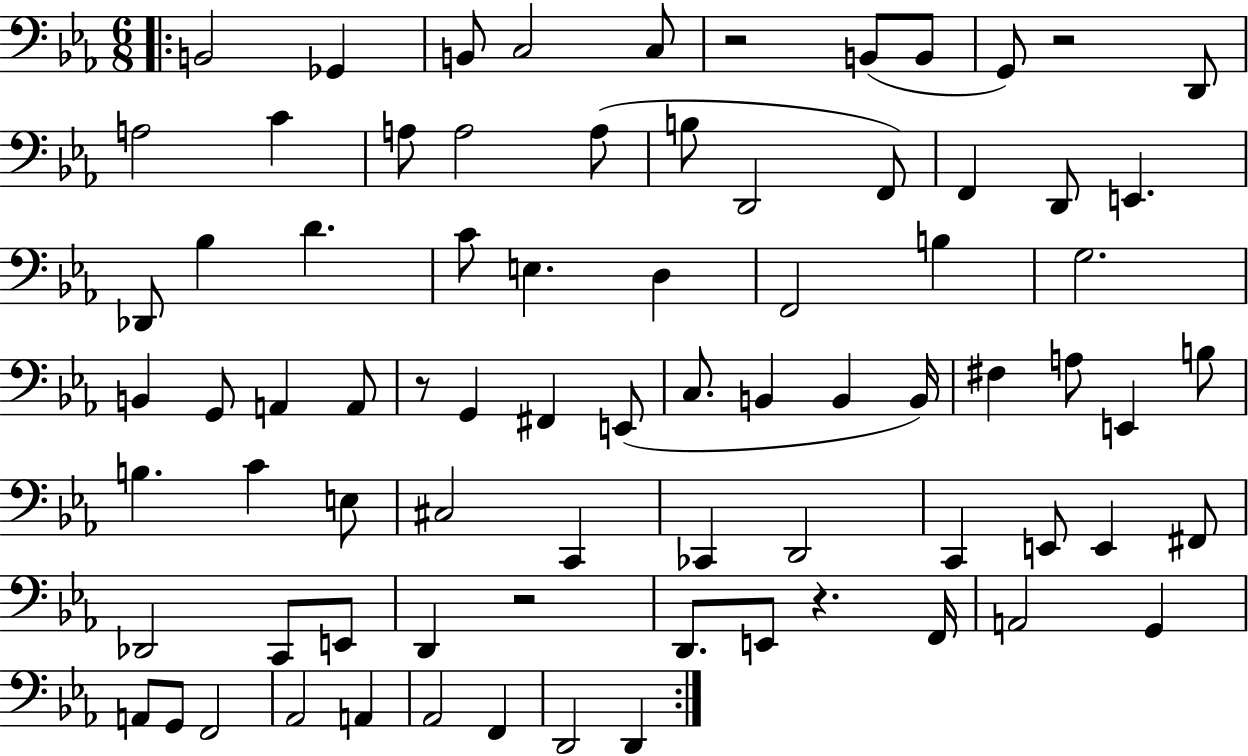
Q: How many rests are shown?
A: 5